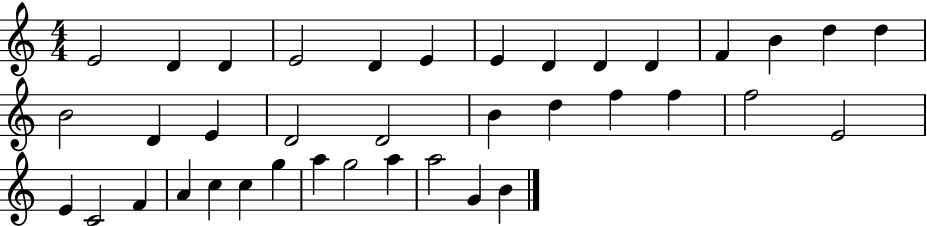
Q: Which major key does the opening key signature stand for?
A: C major